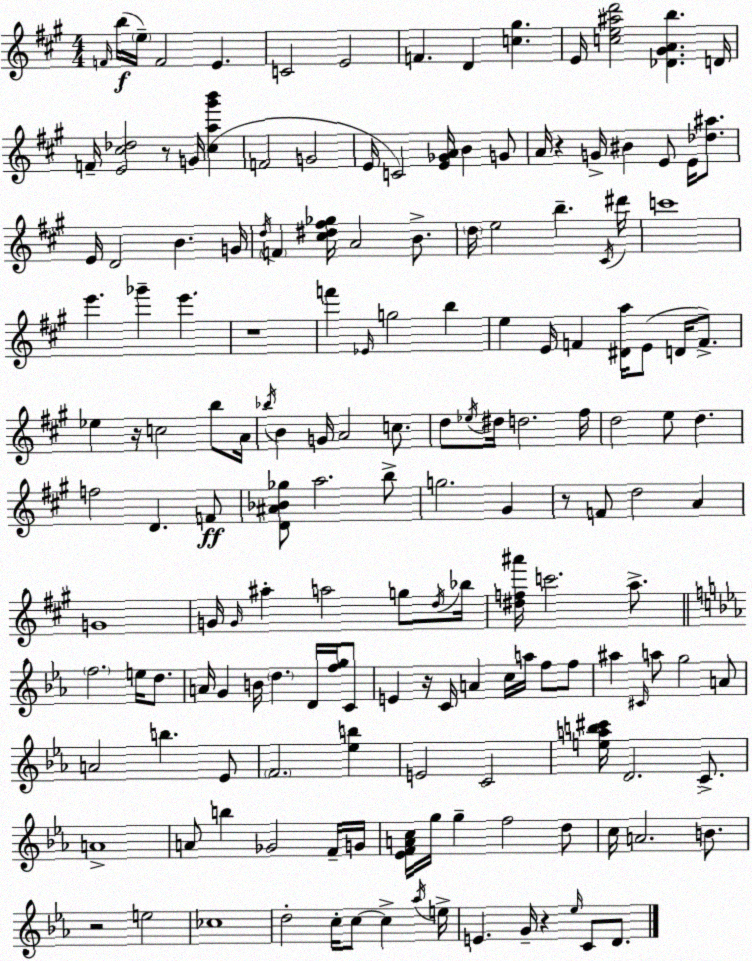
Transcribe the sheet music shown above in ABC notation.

X:1
T:
M:4/4
L:1/8
K:A
{=F/2} (!f!b/2 !tenuto!e/2) =F4 E3 | =C4 E4 | =F3 D2 [=cg]3 | E/2 [=ce^ad']4 [_DG=Ab]3 =D/2 |
!tenuto!=F/2 [Ec_d]4 z (=G/2 [ca^g'b']2 | =F4 =G4 | E/2 =C4) [E_GA]/2 B2 =G | A/2 z2 !accent!=G/2 ^B2 E E/2 [_d^a]3/2 |
E/2 D4 B3 =G/2 | {/d/2} =F2 [c^d^f_g]/2 A4 !accent!B3/2 | d/2 e4 !tenuto!b3 {/C/2} ^d'/2 | =c'8 |
e'3 !tenuto!_g'2 e'3 | z8 | =f'2 {_E/2} =g4 b2 | e2 E/2 =F2 [^Da]/2 (E =D/2 !accent!=F3/2) |
_e2 z/2 =c4 b A/2 | {/_b/2} =B2 =G/2 A4 =c3/2 | d {/_e/2} ^d/2 =d6 f/2 | d4 e d3 |
=f4 D3 !ff!=F | [D^A_B_g] =a6 !accent!=b | =g6 ^G2 | z =F d4 A2 |
=G8 | =G/2 {=G/2} .^a2 =a4 =g {/d/2} _b/2 | [^d=f^a']/2 =c'6 !accent!=a3/2 ||
K:Cm
f6 =e/2 d3/2 | =A/2 G2 =B/2 d3 D/2 [fg]/2 C | =E2 z/2 C/2 =A2 c/2 =a/2 f f | ^a2 {^C/2} =a g4 =A |
=A4 =b3 E | F6 [e=b]2 | =E4 C4 | [=e=a=b^c']/2 D6 !accent!=C3/2 |
!accent!=A8 | =A =b2 _G4 !tenuto!F/2 =G/2 | [EF=Ac]/2 g/2 !tenuto!g2 f4 d | c/2 =A6 =B3/2 |
z4 =e4 | _c8 | .d4 .c/2 c- !accent!c2 {/a/2} !accent!=e/2 | =E3 !tenuto!G/2 z2 {_e/2} C D3/2 |]